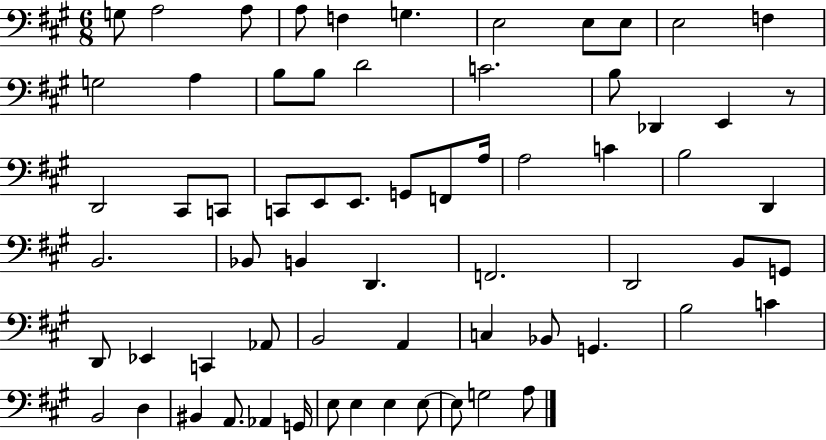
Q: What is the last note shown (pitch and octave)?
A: A3